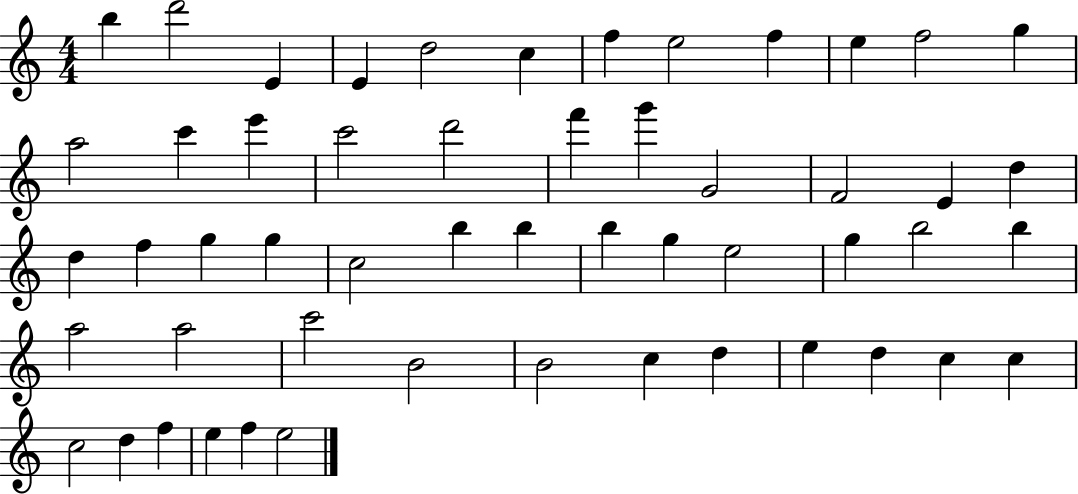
{
  \clef treble
  \numericTimeSignature
  \time 4/4
  \key c \major
  b''4 d'''2 e'4 | e'4 d''2 c''4 | f''4 e''2 f''4 | e''4 f''2 g''4 | \break a''2 c'''4 e'''4 | c'''2 d'''2 | f'''4 g'''4 g'2 | f'2 e'4 d''4 | \break d''4 f''4 g''4 g''4 | c''2 b''4 b''4 | b''4 g''4 e''2 | g''4 b''2 b''4 | \break a''2 a''2 | c'''2 b'2 | b'2 c''4 d''4 | e''4 d''4 c''4 c''4 | \break c''2 d''4 f''4 | e''4 f''4 e''2 | \bar "|."
}